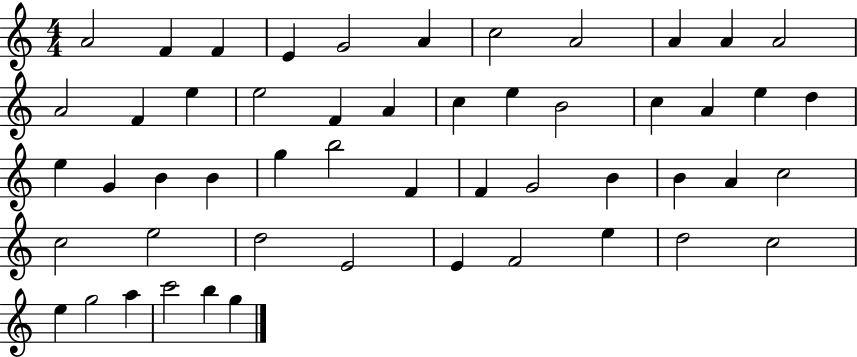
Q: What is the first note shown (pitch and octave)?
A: A4